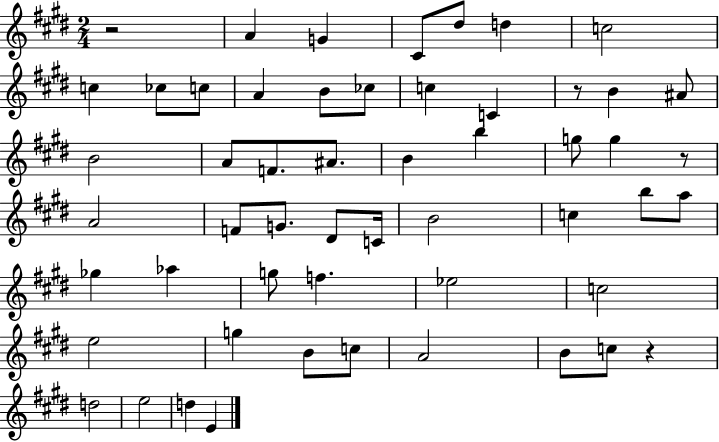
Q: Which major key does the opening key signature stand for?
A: E major